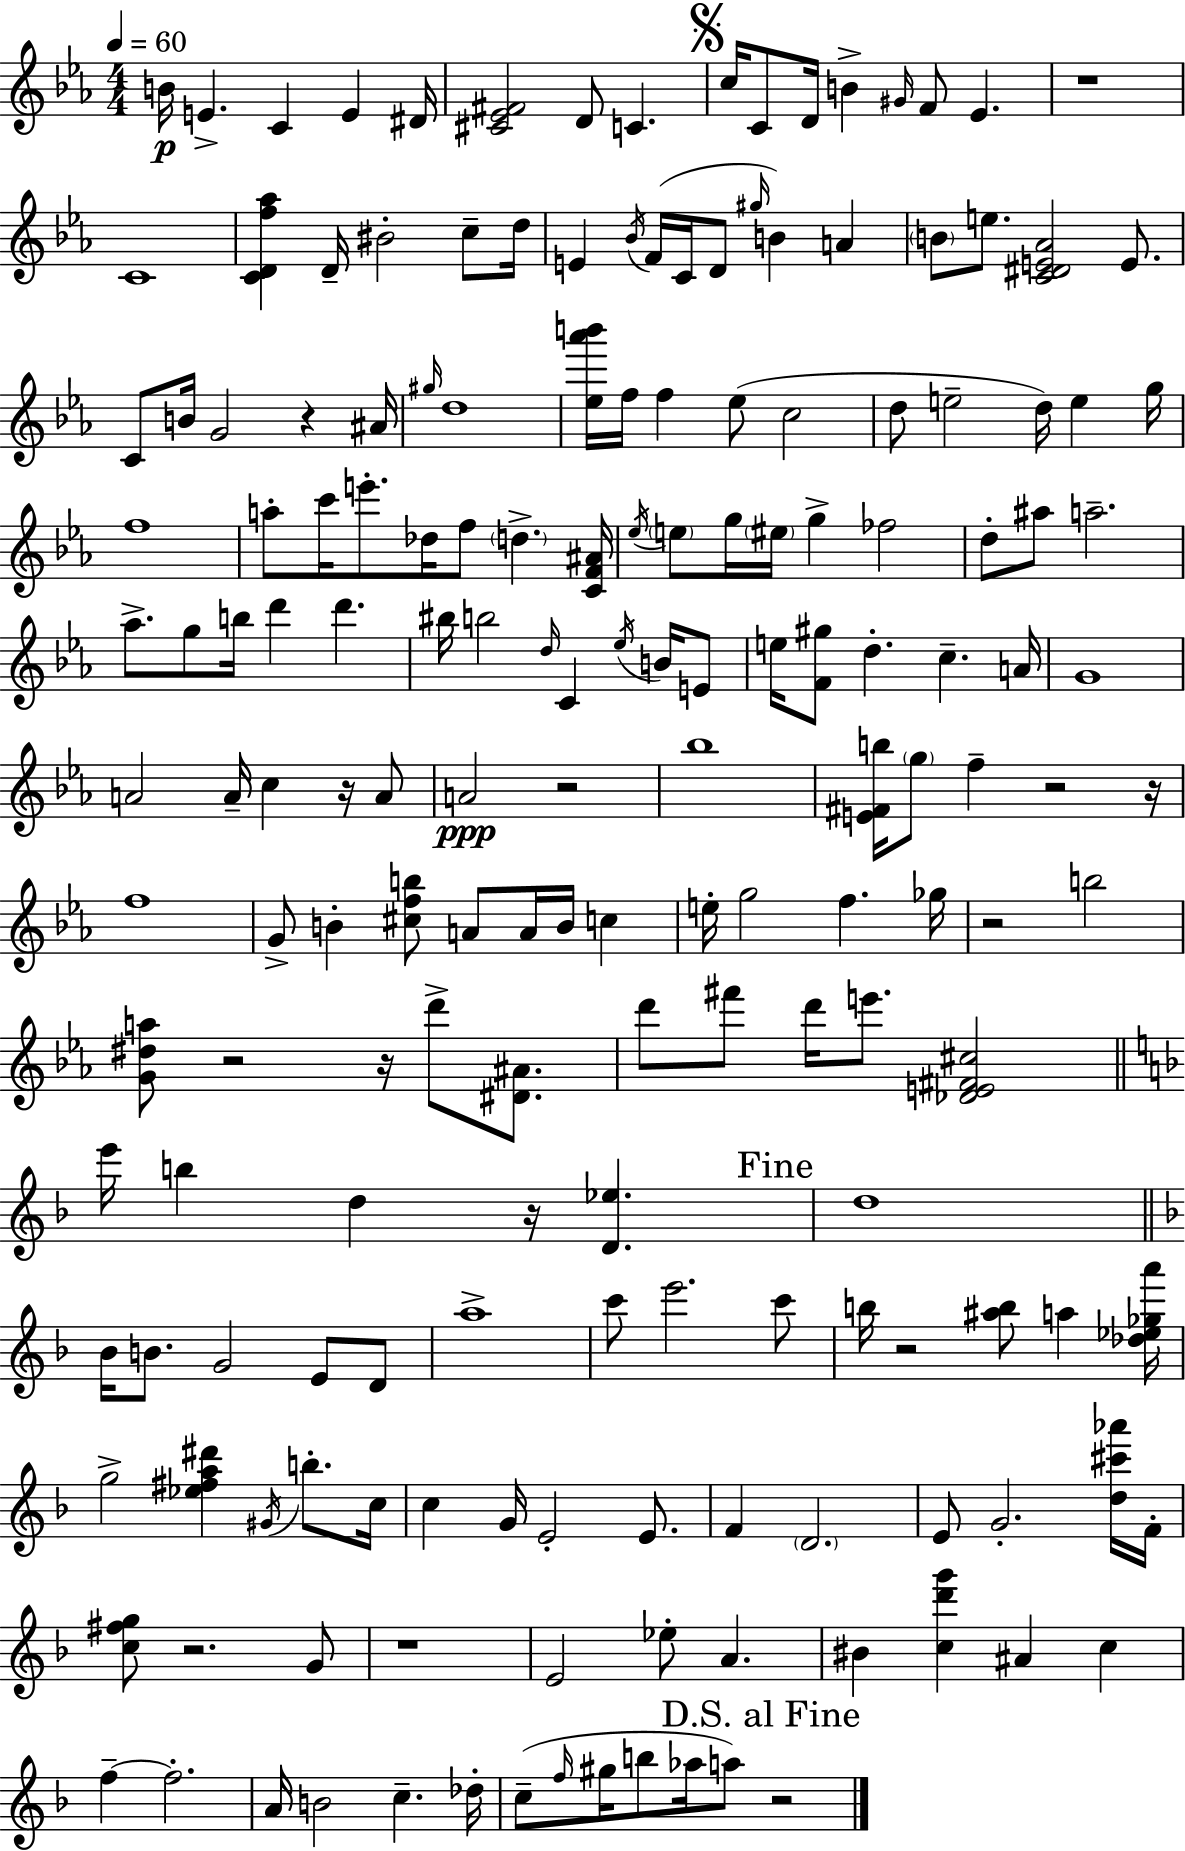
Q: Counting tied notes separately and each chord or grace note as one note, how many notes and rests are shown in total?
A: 182